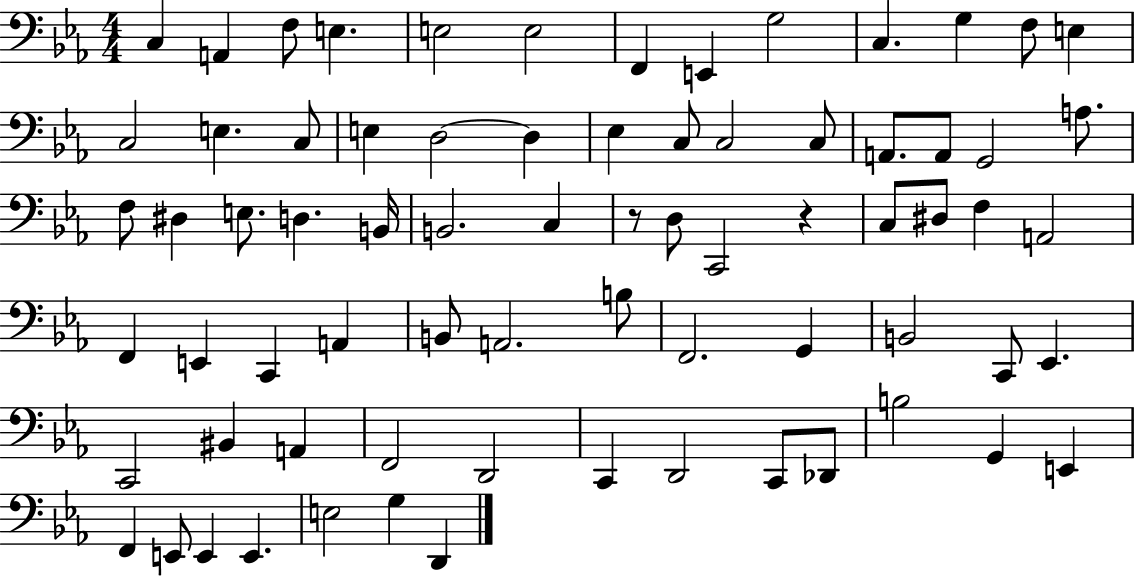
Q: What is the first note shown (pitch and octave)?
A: C3